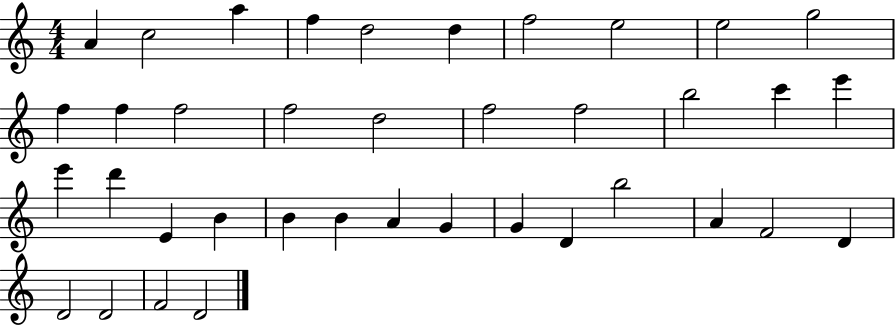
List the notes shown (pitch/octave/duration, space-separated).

A4/q C5/h A5/q F5/q D5/h D5/q F5/h E5/h E5/h G5/h F5/q F5/q F5/h F5/h D5/h F5/h F5/h B5/h C6/q E6/q E6/q D6/q E4/q B4/q B4/q B4/q A4/q G4/q G4/q D4/q B5/h A4/q F4/h D4/q D4/h D4/h F4/h D4/h